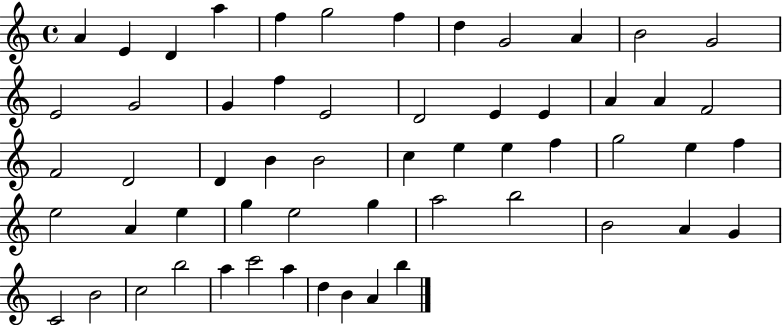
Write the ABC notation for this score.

X:1
T:
M:C
L:1/8
K:C
A2 E2 D2 a2 | f2 g4 f2 | d2 G4 A2 | B4 G4 |
E4 G4 | G2 f2 E4 | D4 E2 E2 | A2 A2 F4 |
F4 D4 | D2 B2 B4 | c2 e2 e2 f2 | g4 e2 f2 |
e4 A2 e2 | g2 e4 g2 | a4 b4 | B4 A2 G2 |
C4 B4 | c4 b4 | a2 c'4 a2 | d2 B2 A2 b2 |]